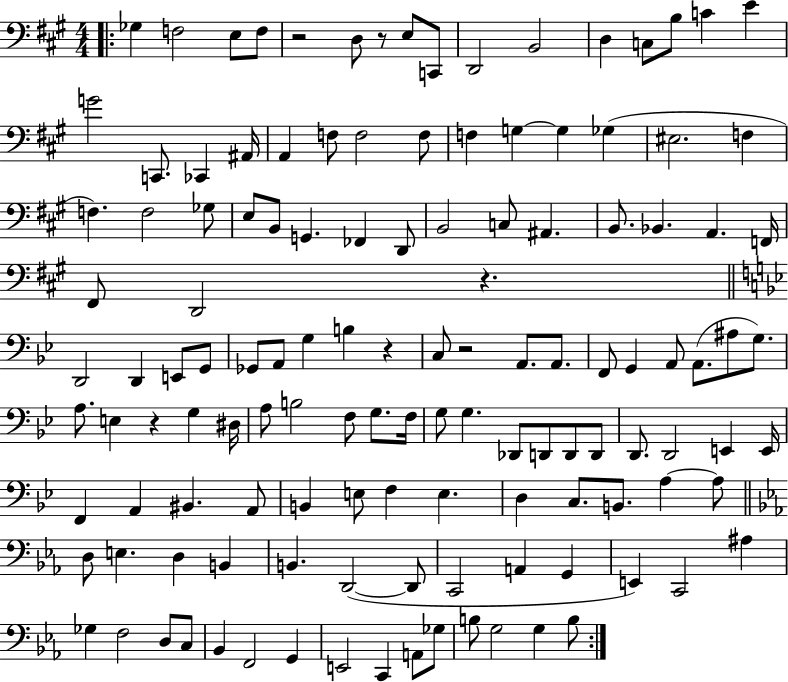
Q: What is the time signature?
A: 4/4